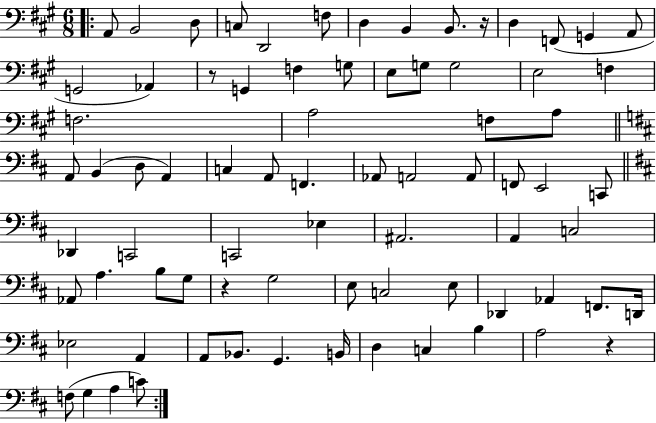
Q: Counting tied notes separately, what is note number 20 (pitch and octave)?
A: G3